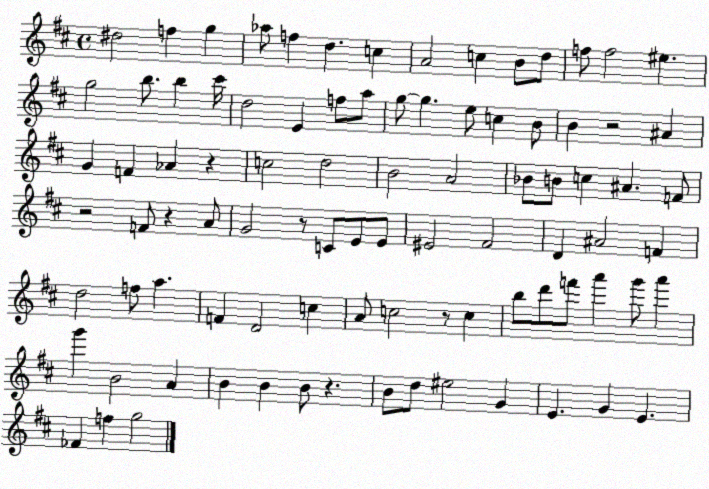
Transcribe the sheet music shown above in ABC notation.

X:1
T:
M:C
L:1/8
K:D
^d4 =f2 g2 | _a =f2 d3 =c2 | A4 =c2 B d | =f =f4 ^e3 |
g4 b3/2 b2 c'/2 | d4 E2 =f a | g- g3 e =c2 B | B2 z4 ^A2 |
G2 =F2 _A2 z2 | =c4 d4 | B4 A4 | _B =B =c2 ^A3 =F |
z4 =F z2 A | G4 z =C E E | ^E4 F4 | D2 ^A4 =F2 |
d4 =f a3 | =F2 D4 =c2 | A =c4 z =c2 | b d' =f' a'2 g' a'2 |
g'2 B4 A2 | B2 B2 B z3 | B d ^e4 G2 | E3 G2 E3 |
_F2 =f2 g4 |]